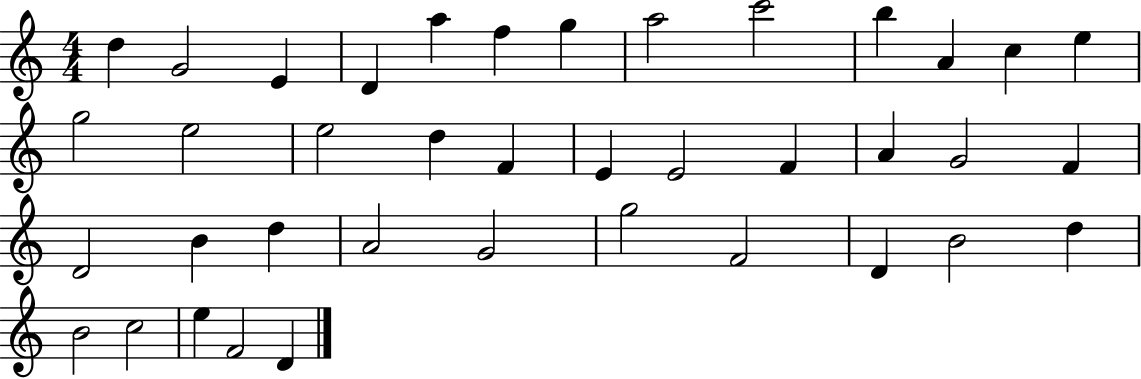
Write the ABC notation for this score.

X:1
T:
M:4/4
L:1/8
K:C
d2 G4 E2 | D2 a2 f2 g2 | a4 c'4 | b2 A2 c2 e2 |
g4 e4 | e4 d2 F2 | E2 E4 F2 | A2 G4 F2 |
D4 B2 d2 | A4 G4 | g4 F4 | D2 B4 d2 |
B4 c4 | e2 F4 D2 |]